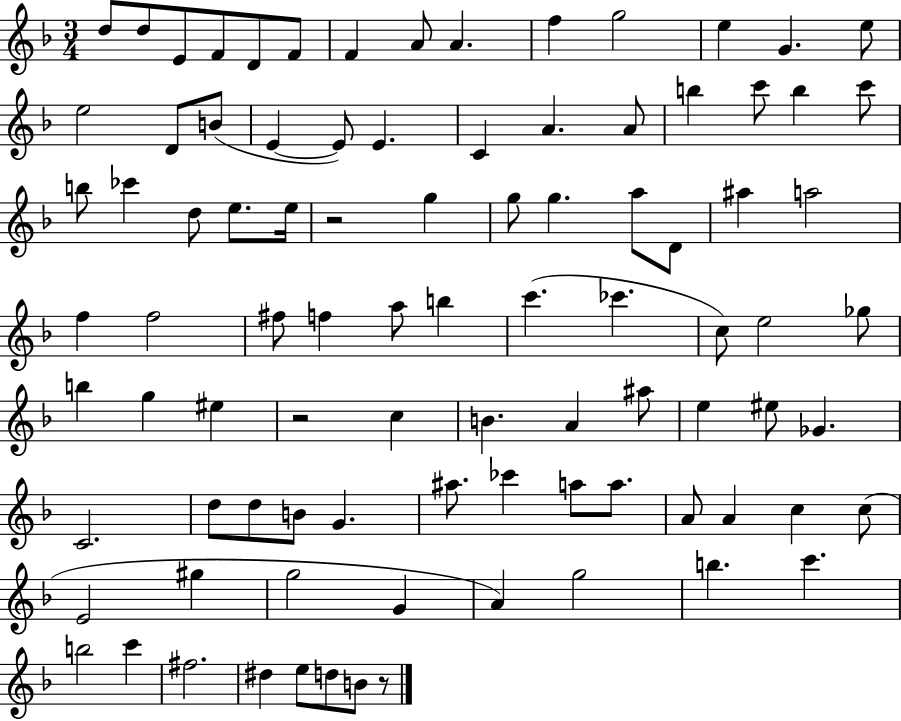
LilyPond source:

{
  \clef treble
  \numericTimeSignature
  \time 3/4
  \key f \major
  d''8 d''8 e'8 f'8 d'8 f'8 | f'4 a'8 a'4. | f''4 g''2 | e''4 g'4. e''8 | \break e''2 d'8 b'8( | e'4~ e'8) e'4. | c'4 a'4. a'8 | b''4 c'''8 b''4 c'''8 | \break b''8 ces'''4 d''8 e''8. e''16 | r2 g''4 | g''8 g''4. a''8 d'8 | ais''4 a''2 | \break f''4 f''2 | fis''8 f''4 a''8 b''4 | c'''4.( ces'''4. | c''8) e''2 ges''8 | \break b''4 g''4 eis''4 | r2 c''4 | b'4. a'4 ais''8 | e''4 eis''8 ges'4. | \break c'2. | d''8 d''8 b'8 g'4. | ais''8. ces'''4 a''8 a''8. | a'8 a'4 c''4 c''8( | \break e'2 gis''4 | g''2 g'4 | a'4) g''2 | b''4. c'''4. | \break b''2 c'''4 | fis''2. | dis''4 e''8 d''8 b'8 r8 | \bar "|."
}